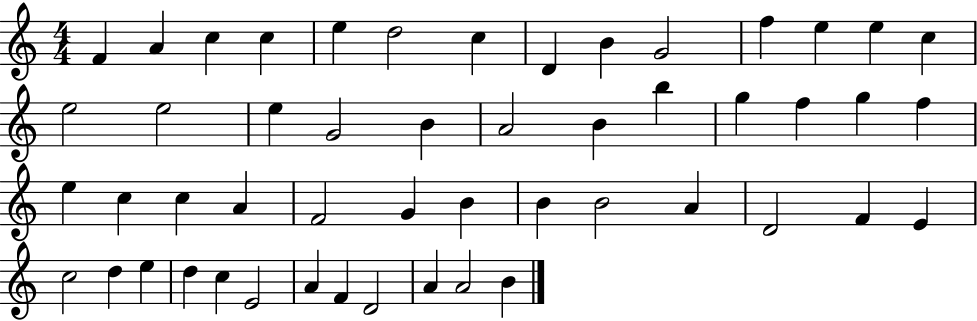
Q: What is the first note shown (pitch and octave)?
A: F4